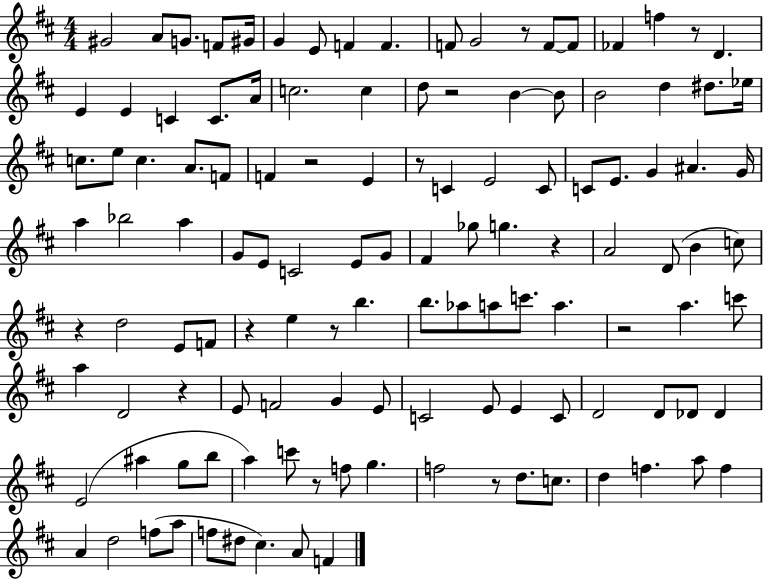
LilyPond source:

{
  \clef treble
  \numericTimeSignature
  \time 4/4
  \key d \major
  gis'2 a'8 g'8. f'8 gis'16 | g'4 e'8 f'4 f'4. | f'8 g'2 r8 f'8~ f'8 | fes'4 f''4 r8 d'4. | \break e'4 e'4 c'4 c'8. a'16 | c''2. c''4 | d''8 r2 b'4~ b'8 | b'2 d''4 dis''8. ees''16 | \break c''8. e''8 c''4. a'8. f'8 | f'4 r2 e'4 | r8 c'4 e'2 c'8 | c'8 e'8. g'4 ais'4. g'16 | \break a''4 bes''2 a''4 | g'8 e'8 c'2 e'8 g'8 | fis'4 ges''8 g''4. r4 | a'2 d'8( b'4 c''8) | \break r4 d''2 e'8 f'8 | r4 e''4 r8 b''4. | b''8. aes''8 a''8 c'''8. a''4. | r2 a''4. c'''8 | \break a''4 d'2 r4 | e'8 f'2 g'4 e'8 | c'2 e'8 e'4 c'8 | d'2 d'8 des'8 des'4 | \break e'2( ais''4 g''8 b''8 | a''4) c'''8 r8 f''8 g''4. | f''2 r8 d''8. c''8. | d''4 f''4. a''8 f''4 | \break a'4 d''2 f''8( a''8 | f''8 dis''8 cis''4.) a'8 f'4 | \bar "|."
}